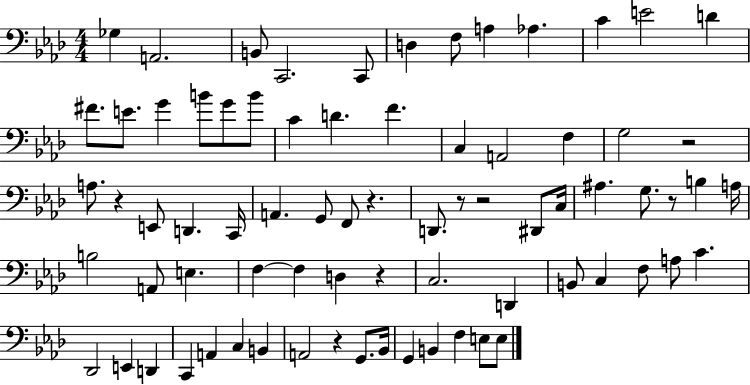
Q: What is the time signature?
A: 4/4